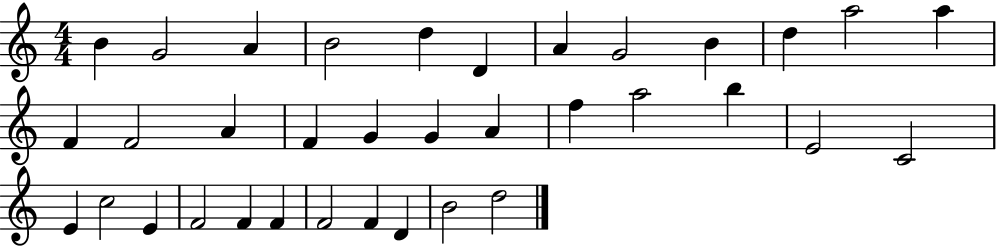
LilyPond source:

{
  \clef treble
  \numericTimeSignature
  \time 4/4
  \key c \major
  b'4 g'2 a'4 | b'2 d''4 d'4 | a'4 g'2 b'4 | d''4 a''2 a''4 | \break f'4 f'2 a'4 | f'4 g'4 g'4 a'4 | f''4 a''2 b''4 | e'2 c'2 | \break e'4 c''2 e'4 | f'2 f'4 f'4 | f'2 f'4 d'4 | b'2 d''2 | \break \bar "|."
}